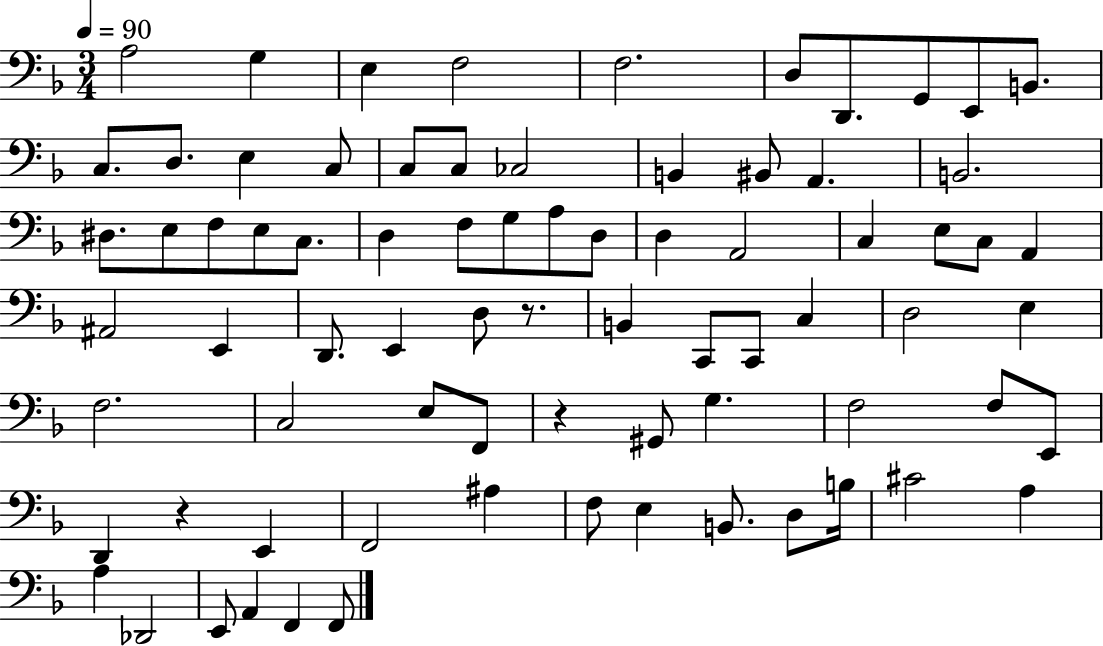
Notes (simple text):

A3/h G3/q E3/q F3/h F3/h. D3/e D2/e. G2/e E2/e B2/e. C3/e. D3/e. E3/q C3/e C3/e C3/e Cb3/h B2/q B#2/e A2/q. B2/h. D#3/e. E3/e F3/e E3/e C3/e. D3/q F3/e G3/e A3/e D3/e D3/q A2/h C3/q E3/e C3/e A2/q A#2/h E2/q D2/e. E2/q D3/e R/e. B2/q C2/e C2/e C3/q D3/h E3/q F3/h. C3/h E3/e F2/e R/q G#2/e G3/q. F3/h F3/e E2/e D2/q R/q E2/q F2/h A#3/q F3/e E3/q B2/e. D3/e B3/s C#4/h A3/q A3/q Db2/h E2/e A2/q F2/q F2/e